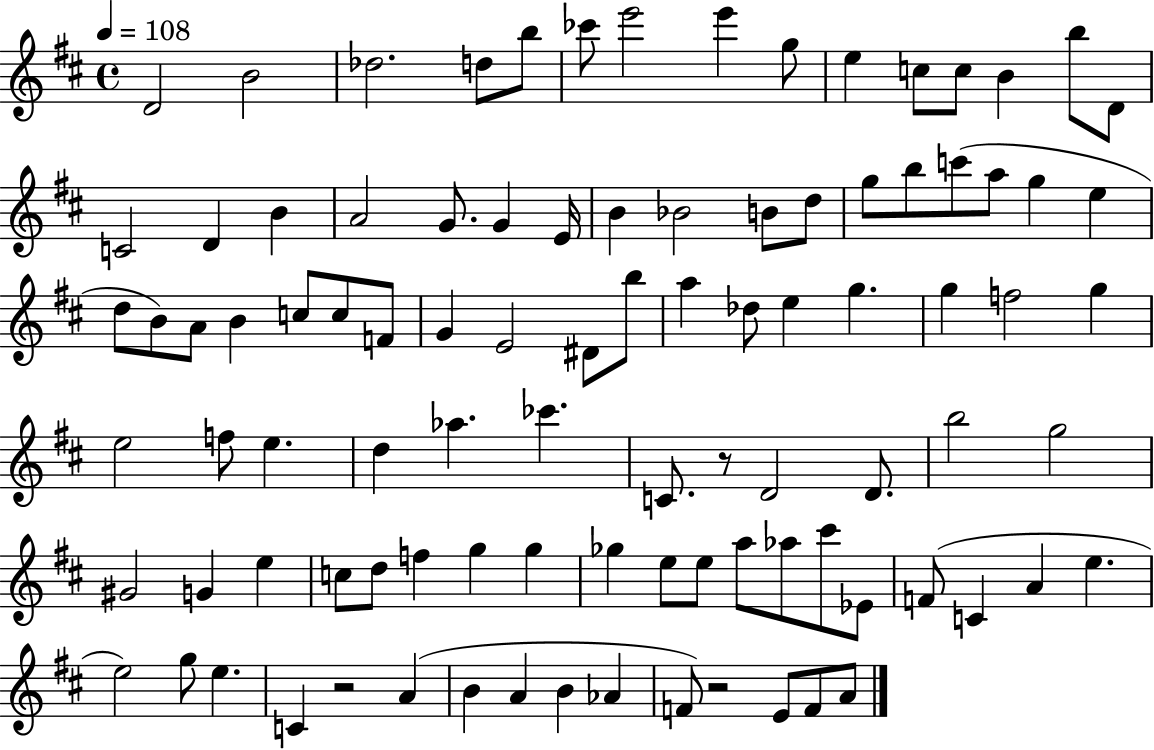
X:1
T:
M:C
L:1/8
Q:1/4=108
K:D
D4 B4 | _d6 =d b | _c' e'4 e'2 g | e2 =c =c B2 b D |
=C4 D2 B2 | A4 G3/2 G2 E/2 | B2 _B4 =B d | g b (=c' a g2 e2 |
d B) A B2 =c =c =F | G2 E4 ^D b | a2 _d e2 g3 | g2 =f4 g2 |
e4 =f e3 | d2 _a3 _c'3 | =C3/2 z D4 D3/2 | b4 g4 |
^G4 =G2 e2 | =c d =f2 g2 g2 | _g2 e e a _a c' _E | (=F =C2 A2 e3 |
e4) g e3 | =C2 z4 (A2 | B2 A2 B2 _A2 | =F) z4 E =F A |]